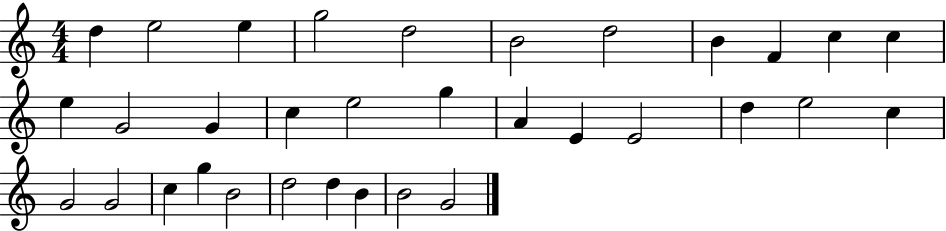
{
  \clef treble
  \numericTimeSignature
  \time 4/4
  \key c \major
  d''4 e''2 e''4 | g''2 d''2 | b'2 d''2 | b'4 f'4 c''4 c''4 | \break e''4 g'2 g'4 | c''4 e''2 g''4 | a'4 e'4 e'2 | d''4 e''2 c''4 | \break g'2 g'2 | c''4 g''4 b'2 | d''2 d''4 b'4 | b'2 g'2 | \break \bar "|."
}